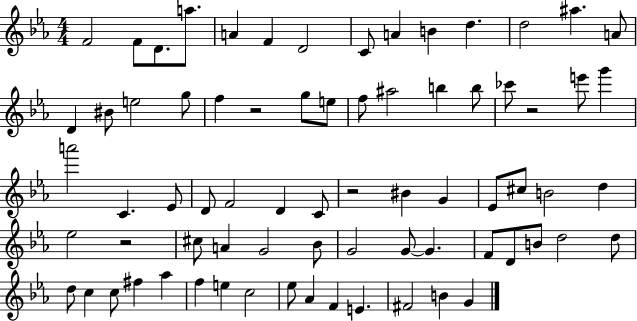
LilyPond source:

{
  \clef treble
  \numericTimeSignature
  \time 4/4
  \key ees \major
  f'2 f'8 d'8. a''8. | a'4 f'4 d'2 | c'8 a'4 b'4 d''4. | d''2 ais''4. a'8 | \break d'4 bis'8 e''2 g''8 | f''4 r2 g''8 e''8 | f''8 ais''2 b''4 b''8 | ces'''8 r2 e'''8 g'''4 | \break a'''2 c'4. ees'8 | d'8 f'2 d'4 c'8 | r2 bis'4 g'4 | ees'8 cis''8 b'2 d''4 | \break ees''2 r2 | cis''8 a'4 g'2 bes'8 | g'2 g'8~ g'4. | f'8 d'8 b'8 d''2 d''8 | \break d''8 c''4 c''8 fis''4 aes''4 | f''4 e''4 c''2 | ees''8 aes'4 f'4 e'4. | fis'2 b'4 g'4 | \break \bar "|."
}